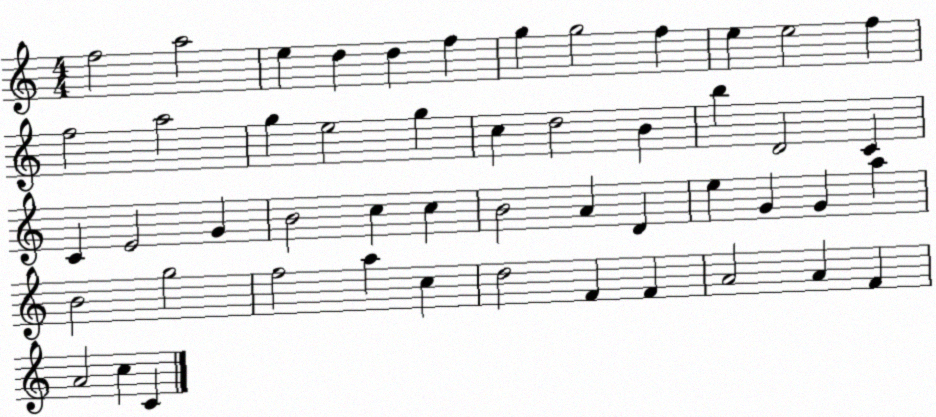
X:1
T:
M:4/4
L:1/8
K:C
f4 a4 | e2 d2 d2 f2 | g2 g4 f2 | e2 e4 f2 |
f4 a4 | g2 e4 g2 | c2 d4 B2 | b2 D4 C2 |
C2 E4 G2 | B4 c2 c2 | B4 A2 D2 | e2 G2 G2 a2 |
B4 g4 | f4 a2 c2 | d4 F2 F2 | A4 A2 F2 |
A4 c2 C2 |]